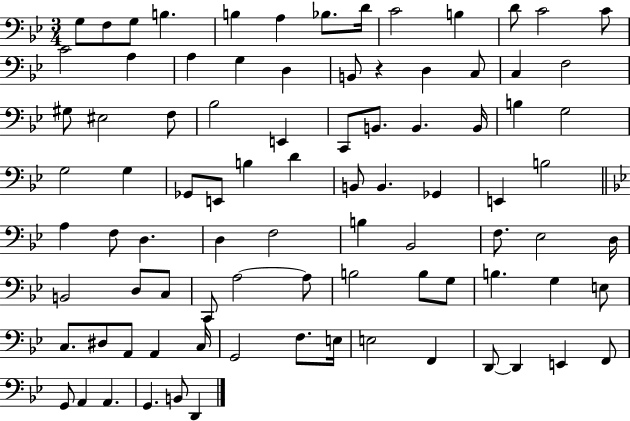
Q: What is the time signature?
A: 3/4